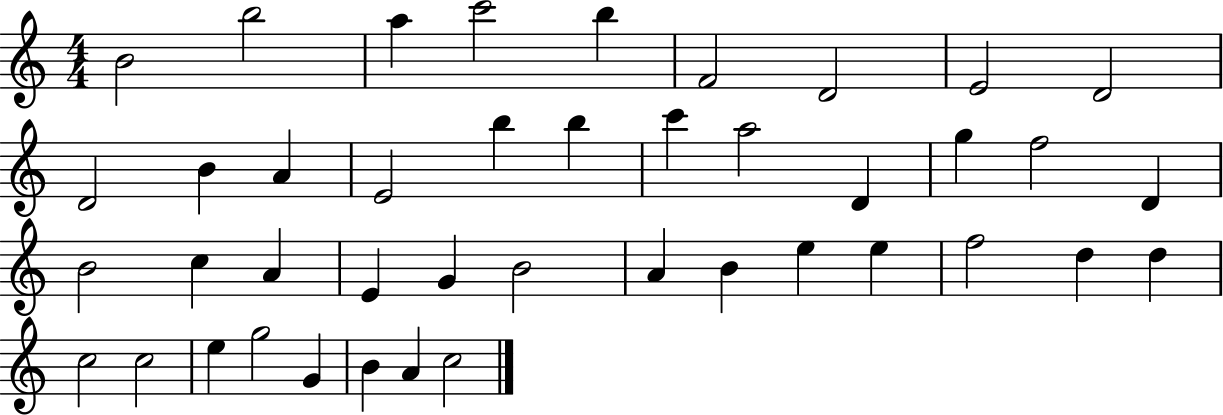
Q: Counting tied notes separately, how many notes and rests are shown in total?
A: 42